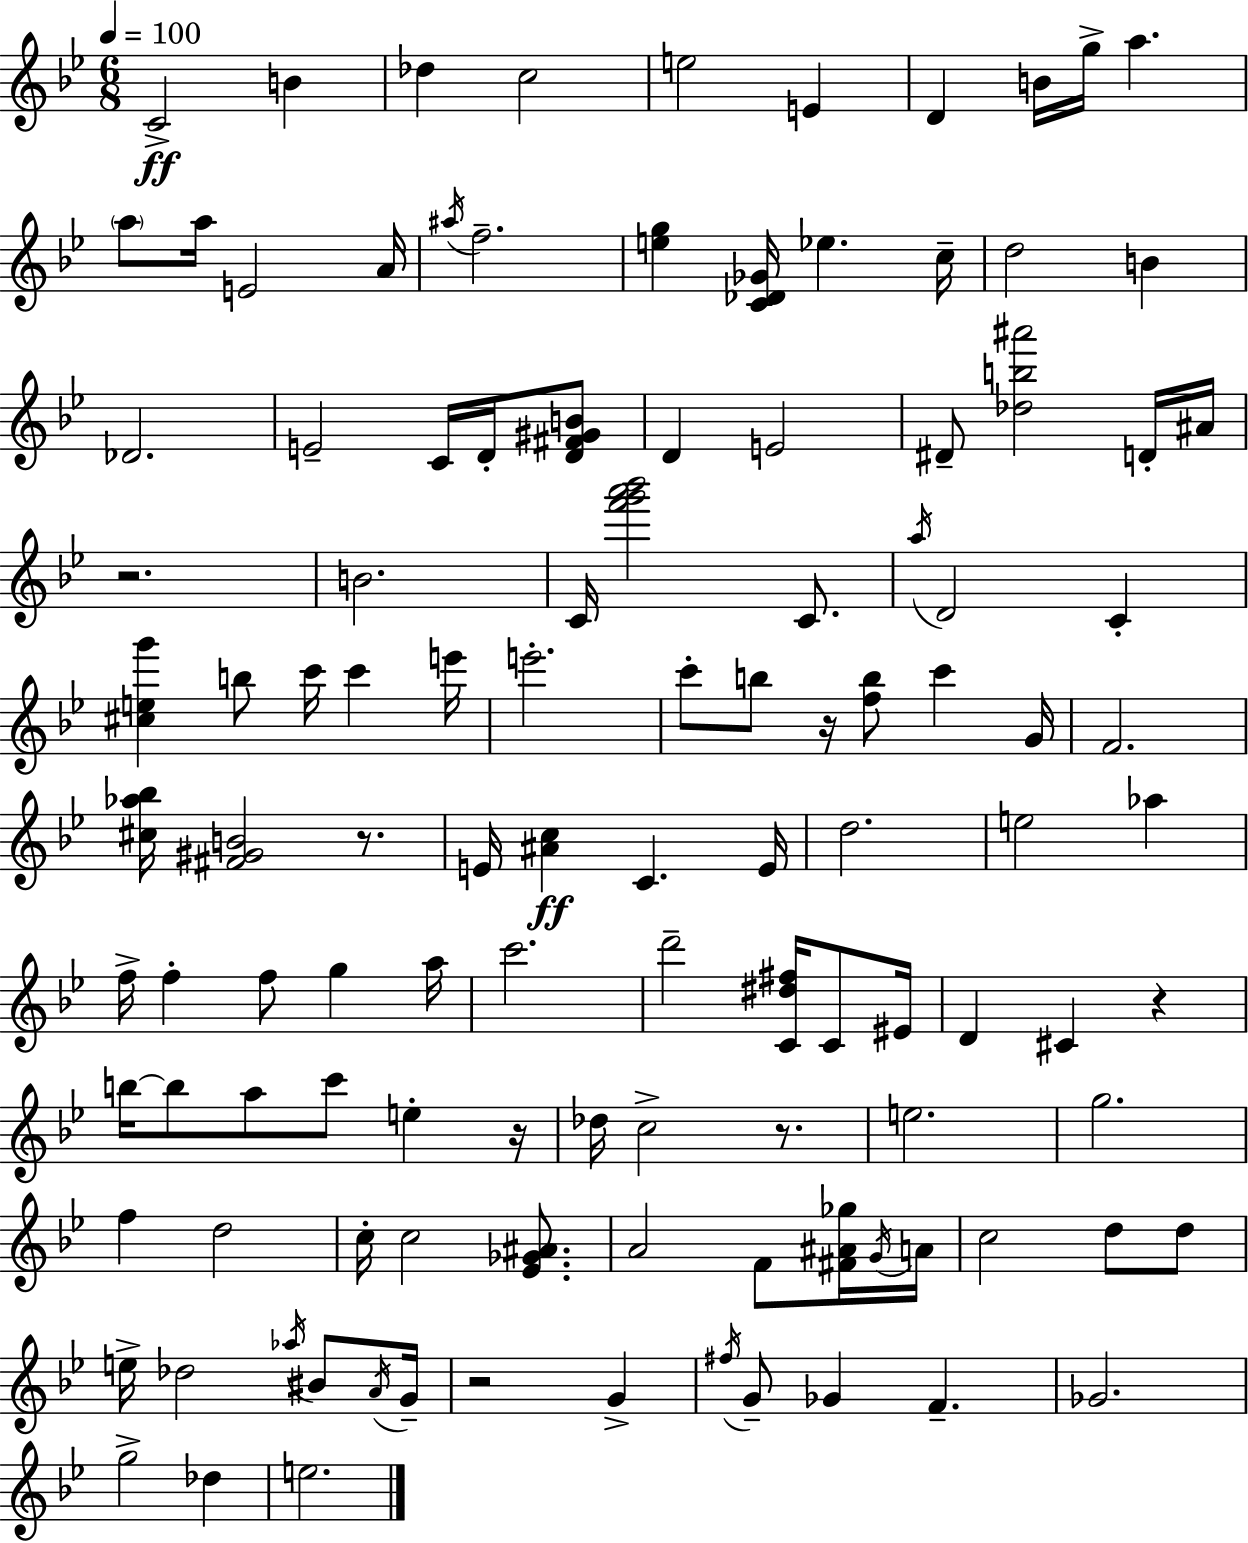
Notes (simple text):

C4/h B4/q Db5/q C5/h E5/h E4/q D4/q B4/s G5/s A5/q. A5/e A5/s E4/h A4/s {A#5/s} F5/h. [E5,G5]/q [C4,Db4,Gb4]/s Eb5/q. C5/s D5/h B4/q Db4/h. E4/h C4/s D4/s [D4,F#4,G#4,B4]/e D4/q E4/h D#4/e [Db5,B5,A#6]/h D4/s A#4/s R/h. B4/h. C4/s [F6,G6,A6,Bb6]/h C4/e. {A5/s} D4/h C4/q [C#5,E5,G6]/q B5/e C6/s C6/q E6/s E6/h. C6/e B5/e R/s [F5,B5]/e C6/q G4/s F4/h. [C#5,Ab5,Bb5]/s [F#4,G#4,B4]/h R/e. E4/s [A#4,C5]/q C4/q. E4/s D5/h. E5/h Ab5/q F5/s F5/q F5/e G5/q A5/s C6/h. D6/h [C4,D#5,F#5]/s C4/e E#4/s D4/q C#4/q R/q B5/s B5/e A5/e C6/e E5/q R/s Db5/s C5/h R/e. E5/h. G5/h. F5/q D5/h C5/s C5/h [Eb4,Gb4,A#4]/e. A4/h F4/e [F#4,A#4,Gb5]/s {G4/s} A4/s C5/h D5/e D5/e E5/s Db5/h {Ab5/s} B#4/e {A4/s} G4/s R/h G4/q {F#5/s} G4/e Gb4/q F4/q. Gb4/h. G5/h Db5/q E5/h.